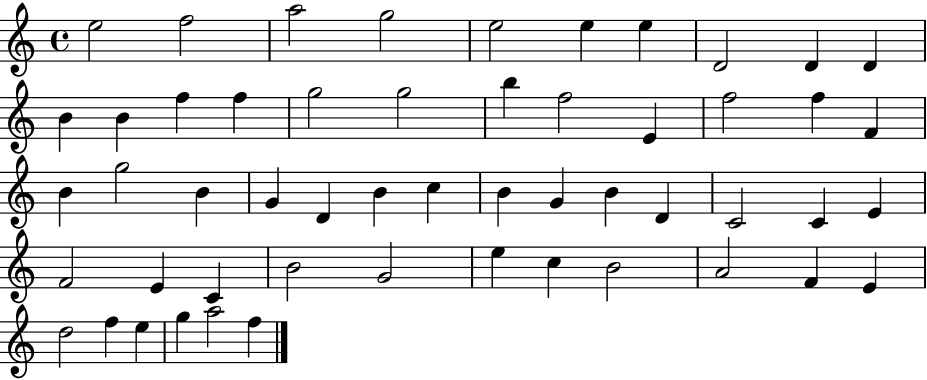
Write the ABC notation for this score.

X:1
T:
M:C
L:1/8
K:C
e4 f4 | a4 g4 | e4 e2 e2 | D4 D2 D2 |
B2 B2 f2 f2 | g4 g4 | b2 f4 E2 | f4 f2 F2 |
B2 g4 B2 | G2 D2 B2 c2 | B2 G2 B2 D2 | C4 C2 E2 |
F4 E2 C2 | B4 G4 | e2 c2 B4 | A4 F2 E2 |
d4 f2 e2 | g2 a4 f2 |]